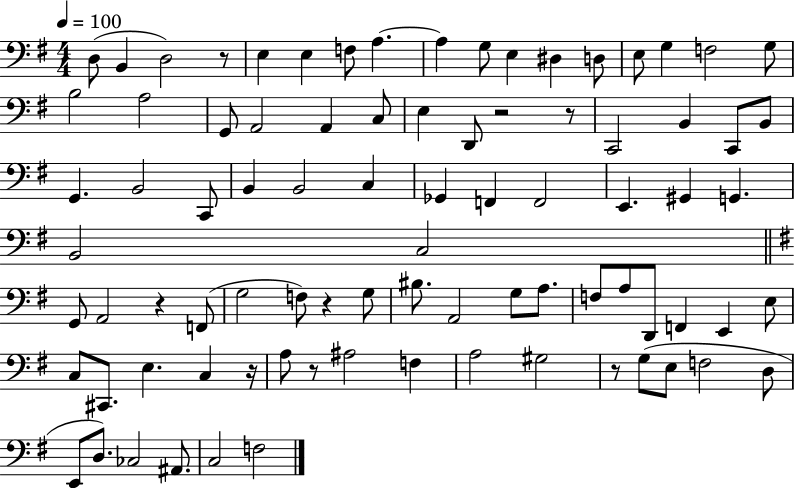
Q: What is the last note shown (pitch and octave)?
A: F3